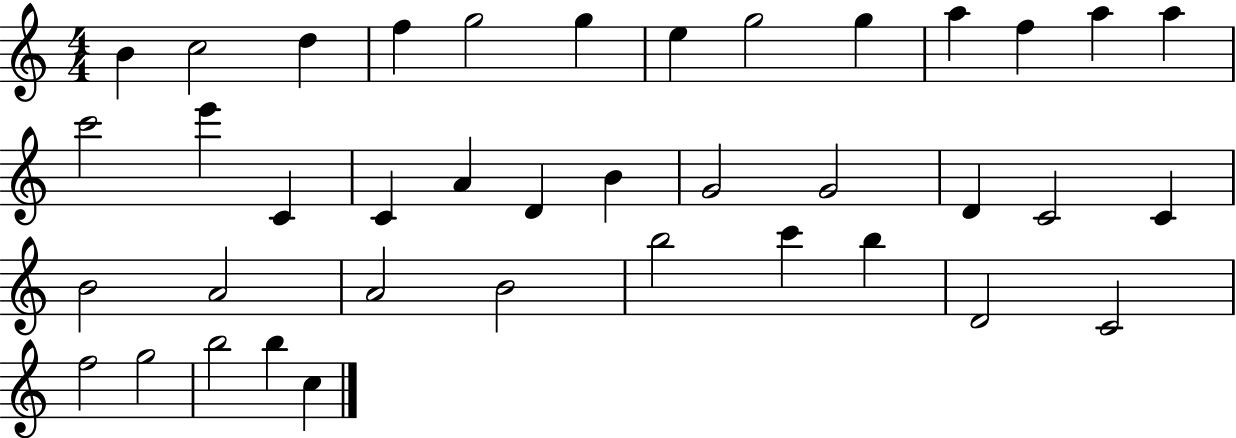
X:1
T:
M:4/4
L:1/8
K:C
B2 c4 d2 | f2 g4 g2 | e2 g4 g2 | a2 f2 a2 a2 |
c'4 e'2 C2 | C2 A2 D2 B2 | G4 G4 | D2 C4 C2 |
B4 A4 | A4 B4 | b4 c'2 b2 | D4 C4 |
f4 g4 | b4 b2 c2 |]